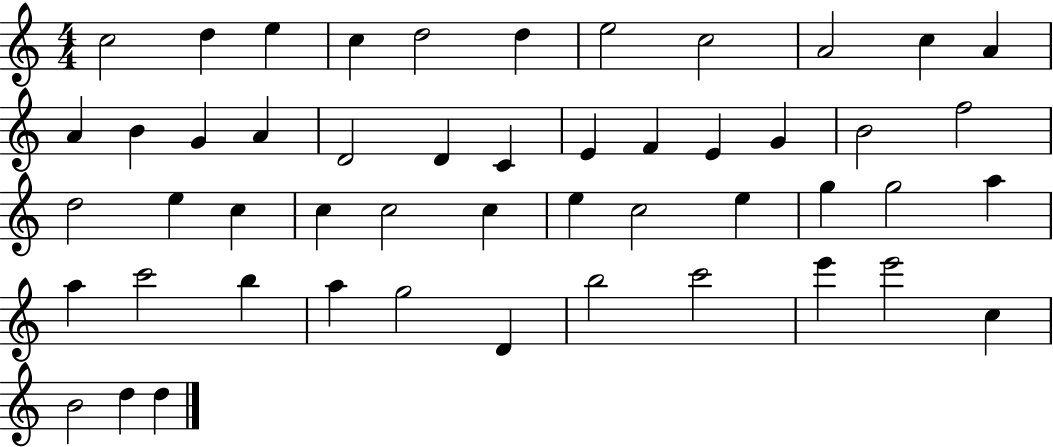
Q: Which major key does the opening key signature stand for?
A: C major